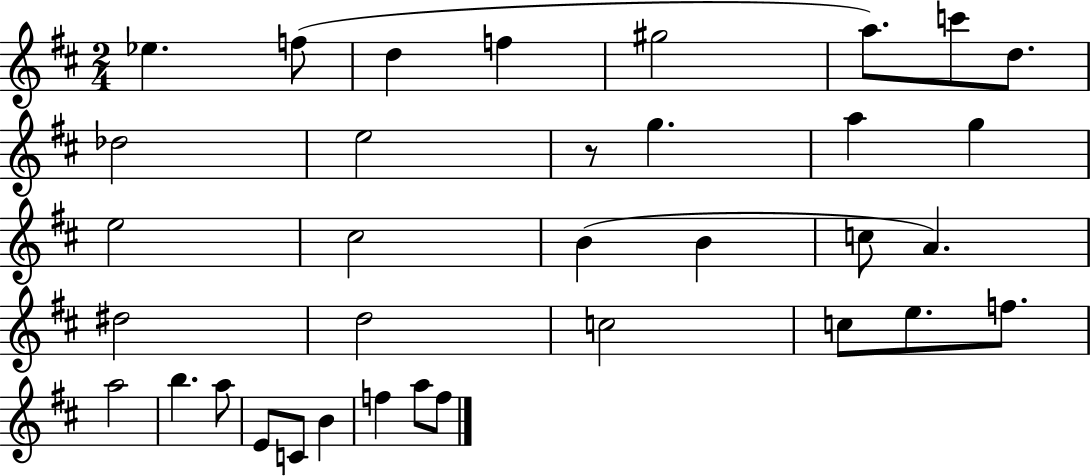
X:1
T:
M:2/4
L:1/8
K:D
_e3 (=f | d2 =f2 | ^g4 | a3/2) =c' d3/2 |
_d4 | e4 | z g3 | a2 g2 |
e4 | c4 | (B2 B2 | =c A3) |
^d4 | d4 | =c4 | =c e3/2 =f3/2 |
a4 | b3 a | E =C B2 | =f2 a =f |]